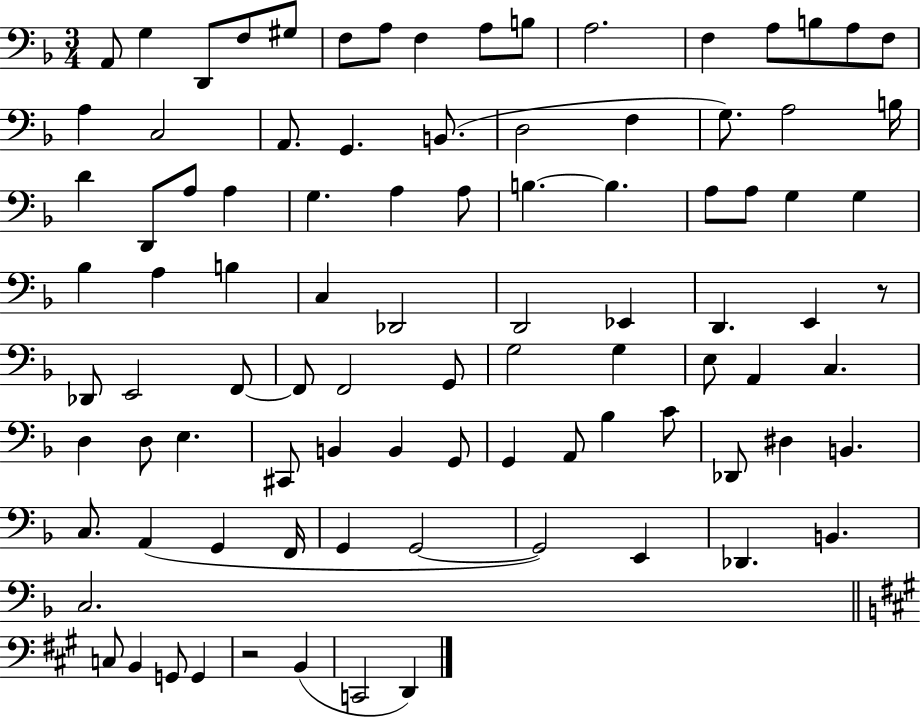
X:1
T:
M:3/4
L:1/8
K:F clef=bass
A,, G,2 D,, F, ^G, | F, A, F,2 A, =B, | A,6 | F,2 A, =B, A, F, |
A,2 C,4 | A,,3/2 G,,3 (=B,,3/2 | D,4 F,2 | G,3/2) A,4 =B,/2 |
D2 D,, A, A,2 | G,3 A,2 A, | =B,3- =B,3 | A, A, G,2 G,2 |
B,2 A,2 =B,2 | C,2 _D,,4 | D,,4 _E,,2 | D,,3 E,,2 z |
_D,, E,,4 F,,- | F,, F,,4 G,, | G,4 G,2 | E, A,,2 C,3 |
D,2 D, E,3 | ^C,, =B,,2 =B,,2 G,, | G,,2 A,, B,2 C | _D,, ^D,2 =B,,3 |
C,3/2 (A,,2 G,,2 F,,/2 | G,,2 G,,4- | G,,4) E,,2 | _D,,3 =B,,3 |
C,6 ||
K:A clef=bass
=C, B,,2 =G,, =G,,2 | z4 (B,,2 | =C,,4 D,,2) |]